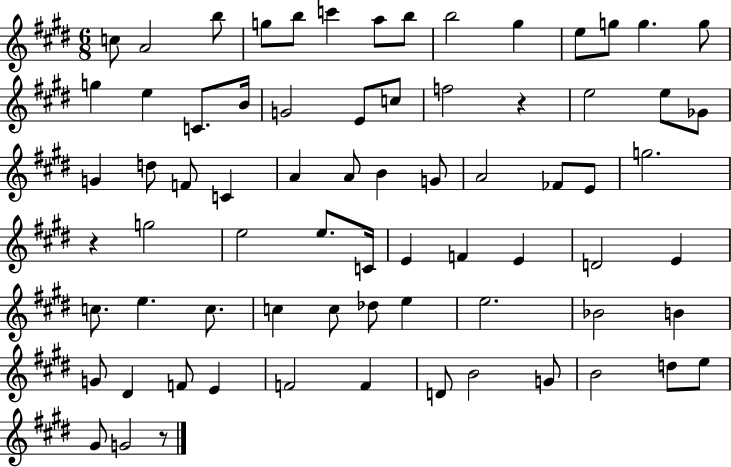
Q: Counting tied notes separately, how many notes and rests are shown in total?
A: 73